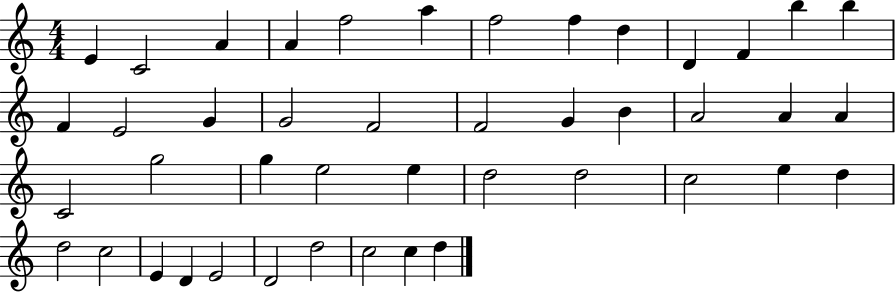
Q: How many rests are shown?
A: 0